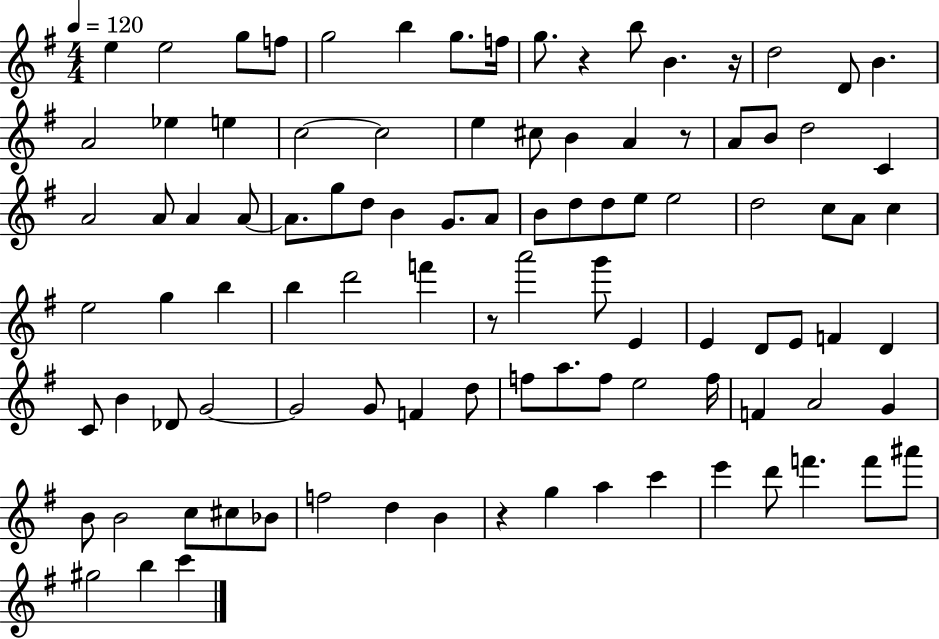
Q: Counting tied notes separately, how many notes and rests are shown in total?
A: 100